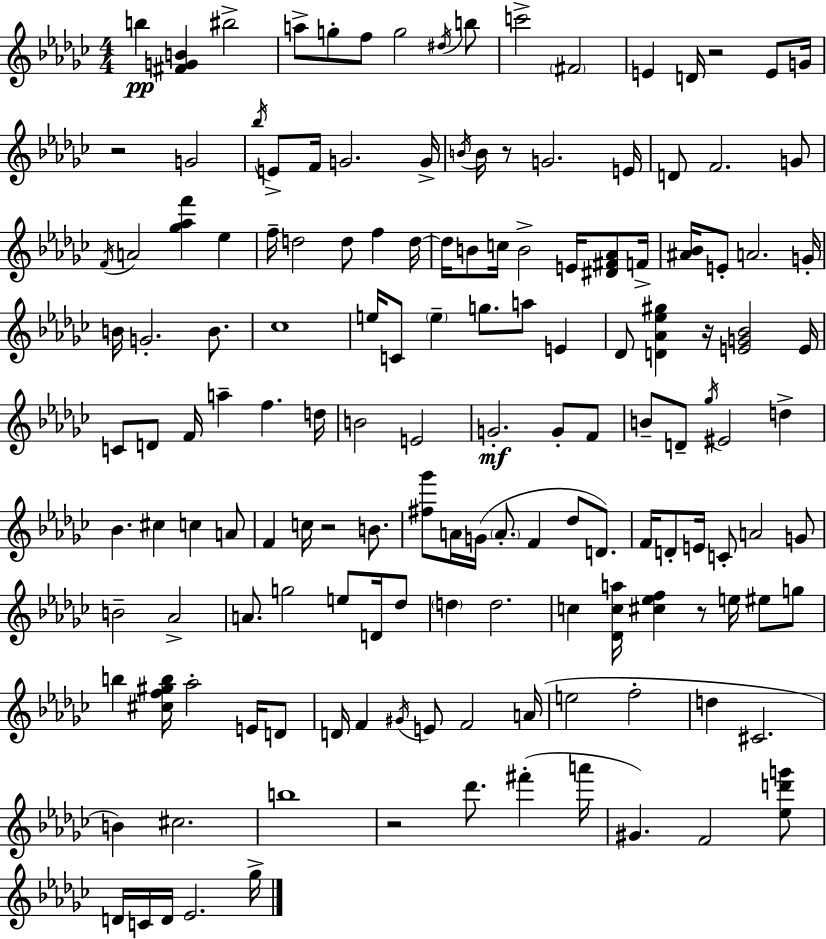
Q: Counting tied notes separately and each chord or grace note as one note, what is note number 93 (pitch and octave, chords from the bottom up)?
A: F4